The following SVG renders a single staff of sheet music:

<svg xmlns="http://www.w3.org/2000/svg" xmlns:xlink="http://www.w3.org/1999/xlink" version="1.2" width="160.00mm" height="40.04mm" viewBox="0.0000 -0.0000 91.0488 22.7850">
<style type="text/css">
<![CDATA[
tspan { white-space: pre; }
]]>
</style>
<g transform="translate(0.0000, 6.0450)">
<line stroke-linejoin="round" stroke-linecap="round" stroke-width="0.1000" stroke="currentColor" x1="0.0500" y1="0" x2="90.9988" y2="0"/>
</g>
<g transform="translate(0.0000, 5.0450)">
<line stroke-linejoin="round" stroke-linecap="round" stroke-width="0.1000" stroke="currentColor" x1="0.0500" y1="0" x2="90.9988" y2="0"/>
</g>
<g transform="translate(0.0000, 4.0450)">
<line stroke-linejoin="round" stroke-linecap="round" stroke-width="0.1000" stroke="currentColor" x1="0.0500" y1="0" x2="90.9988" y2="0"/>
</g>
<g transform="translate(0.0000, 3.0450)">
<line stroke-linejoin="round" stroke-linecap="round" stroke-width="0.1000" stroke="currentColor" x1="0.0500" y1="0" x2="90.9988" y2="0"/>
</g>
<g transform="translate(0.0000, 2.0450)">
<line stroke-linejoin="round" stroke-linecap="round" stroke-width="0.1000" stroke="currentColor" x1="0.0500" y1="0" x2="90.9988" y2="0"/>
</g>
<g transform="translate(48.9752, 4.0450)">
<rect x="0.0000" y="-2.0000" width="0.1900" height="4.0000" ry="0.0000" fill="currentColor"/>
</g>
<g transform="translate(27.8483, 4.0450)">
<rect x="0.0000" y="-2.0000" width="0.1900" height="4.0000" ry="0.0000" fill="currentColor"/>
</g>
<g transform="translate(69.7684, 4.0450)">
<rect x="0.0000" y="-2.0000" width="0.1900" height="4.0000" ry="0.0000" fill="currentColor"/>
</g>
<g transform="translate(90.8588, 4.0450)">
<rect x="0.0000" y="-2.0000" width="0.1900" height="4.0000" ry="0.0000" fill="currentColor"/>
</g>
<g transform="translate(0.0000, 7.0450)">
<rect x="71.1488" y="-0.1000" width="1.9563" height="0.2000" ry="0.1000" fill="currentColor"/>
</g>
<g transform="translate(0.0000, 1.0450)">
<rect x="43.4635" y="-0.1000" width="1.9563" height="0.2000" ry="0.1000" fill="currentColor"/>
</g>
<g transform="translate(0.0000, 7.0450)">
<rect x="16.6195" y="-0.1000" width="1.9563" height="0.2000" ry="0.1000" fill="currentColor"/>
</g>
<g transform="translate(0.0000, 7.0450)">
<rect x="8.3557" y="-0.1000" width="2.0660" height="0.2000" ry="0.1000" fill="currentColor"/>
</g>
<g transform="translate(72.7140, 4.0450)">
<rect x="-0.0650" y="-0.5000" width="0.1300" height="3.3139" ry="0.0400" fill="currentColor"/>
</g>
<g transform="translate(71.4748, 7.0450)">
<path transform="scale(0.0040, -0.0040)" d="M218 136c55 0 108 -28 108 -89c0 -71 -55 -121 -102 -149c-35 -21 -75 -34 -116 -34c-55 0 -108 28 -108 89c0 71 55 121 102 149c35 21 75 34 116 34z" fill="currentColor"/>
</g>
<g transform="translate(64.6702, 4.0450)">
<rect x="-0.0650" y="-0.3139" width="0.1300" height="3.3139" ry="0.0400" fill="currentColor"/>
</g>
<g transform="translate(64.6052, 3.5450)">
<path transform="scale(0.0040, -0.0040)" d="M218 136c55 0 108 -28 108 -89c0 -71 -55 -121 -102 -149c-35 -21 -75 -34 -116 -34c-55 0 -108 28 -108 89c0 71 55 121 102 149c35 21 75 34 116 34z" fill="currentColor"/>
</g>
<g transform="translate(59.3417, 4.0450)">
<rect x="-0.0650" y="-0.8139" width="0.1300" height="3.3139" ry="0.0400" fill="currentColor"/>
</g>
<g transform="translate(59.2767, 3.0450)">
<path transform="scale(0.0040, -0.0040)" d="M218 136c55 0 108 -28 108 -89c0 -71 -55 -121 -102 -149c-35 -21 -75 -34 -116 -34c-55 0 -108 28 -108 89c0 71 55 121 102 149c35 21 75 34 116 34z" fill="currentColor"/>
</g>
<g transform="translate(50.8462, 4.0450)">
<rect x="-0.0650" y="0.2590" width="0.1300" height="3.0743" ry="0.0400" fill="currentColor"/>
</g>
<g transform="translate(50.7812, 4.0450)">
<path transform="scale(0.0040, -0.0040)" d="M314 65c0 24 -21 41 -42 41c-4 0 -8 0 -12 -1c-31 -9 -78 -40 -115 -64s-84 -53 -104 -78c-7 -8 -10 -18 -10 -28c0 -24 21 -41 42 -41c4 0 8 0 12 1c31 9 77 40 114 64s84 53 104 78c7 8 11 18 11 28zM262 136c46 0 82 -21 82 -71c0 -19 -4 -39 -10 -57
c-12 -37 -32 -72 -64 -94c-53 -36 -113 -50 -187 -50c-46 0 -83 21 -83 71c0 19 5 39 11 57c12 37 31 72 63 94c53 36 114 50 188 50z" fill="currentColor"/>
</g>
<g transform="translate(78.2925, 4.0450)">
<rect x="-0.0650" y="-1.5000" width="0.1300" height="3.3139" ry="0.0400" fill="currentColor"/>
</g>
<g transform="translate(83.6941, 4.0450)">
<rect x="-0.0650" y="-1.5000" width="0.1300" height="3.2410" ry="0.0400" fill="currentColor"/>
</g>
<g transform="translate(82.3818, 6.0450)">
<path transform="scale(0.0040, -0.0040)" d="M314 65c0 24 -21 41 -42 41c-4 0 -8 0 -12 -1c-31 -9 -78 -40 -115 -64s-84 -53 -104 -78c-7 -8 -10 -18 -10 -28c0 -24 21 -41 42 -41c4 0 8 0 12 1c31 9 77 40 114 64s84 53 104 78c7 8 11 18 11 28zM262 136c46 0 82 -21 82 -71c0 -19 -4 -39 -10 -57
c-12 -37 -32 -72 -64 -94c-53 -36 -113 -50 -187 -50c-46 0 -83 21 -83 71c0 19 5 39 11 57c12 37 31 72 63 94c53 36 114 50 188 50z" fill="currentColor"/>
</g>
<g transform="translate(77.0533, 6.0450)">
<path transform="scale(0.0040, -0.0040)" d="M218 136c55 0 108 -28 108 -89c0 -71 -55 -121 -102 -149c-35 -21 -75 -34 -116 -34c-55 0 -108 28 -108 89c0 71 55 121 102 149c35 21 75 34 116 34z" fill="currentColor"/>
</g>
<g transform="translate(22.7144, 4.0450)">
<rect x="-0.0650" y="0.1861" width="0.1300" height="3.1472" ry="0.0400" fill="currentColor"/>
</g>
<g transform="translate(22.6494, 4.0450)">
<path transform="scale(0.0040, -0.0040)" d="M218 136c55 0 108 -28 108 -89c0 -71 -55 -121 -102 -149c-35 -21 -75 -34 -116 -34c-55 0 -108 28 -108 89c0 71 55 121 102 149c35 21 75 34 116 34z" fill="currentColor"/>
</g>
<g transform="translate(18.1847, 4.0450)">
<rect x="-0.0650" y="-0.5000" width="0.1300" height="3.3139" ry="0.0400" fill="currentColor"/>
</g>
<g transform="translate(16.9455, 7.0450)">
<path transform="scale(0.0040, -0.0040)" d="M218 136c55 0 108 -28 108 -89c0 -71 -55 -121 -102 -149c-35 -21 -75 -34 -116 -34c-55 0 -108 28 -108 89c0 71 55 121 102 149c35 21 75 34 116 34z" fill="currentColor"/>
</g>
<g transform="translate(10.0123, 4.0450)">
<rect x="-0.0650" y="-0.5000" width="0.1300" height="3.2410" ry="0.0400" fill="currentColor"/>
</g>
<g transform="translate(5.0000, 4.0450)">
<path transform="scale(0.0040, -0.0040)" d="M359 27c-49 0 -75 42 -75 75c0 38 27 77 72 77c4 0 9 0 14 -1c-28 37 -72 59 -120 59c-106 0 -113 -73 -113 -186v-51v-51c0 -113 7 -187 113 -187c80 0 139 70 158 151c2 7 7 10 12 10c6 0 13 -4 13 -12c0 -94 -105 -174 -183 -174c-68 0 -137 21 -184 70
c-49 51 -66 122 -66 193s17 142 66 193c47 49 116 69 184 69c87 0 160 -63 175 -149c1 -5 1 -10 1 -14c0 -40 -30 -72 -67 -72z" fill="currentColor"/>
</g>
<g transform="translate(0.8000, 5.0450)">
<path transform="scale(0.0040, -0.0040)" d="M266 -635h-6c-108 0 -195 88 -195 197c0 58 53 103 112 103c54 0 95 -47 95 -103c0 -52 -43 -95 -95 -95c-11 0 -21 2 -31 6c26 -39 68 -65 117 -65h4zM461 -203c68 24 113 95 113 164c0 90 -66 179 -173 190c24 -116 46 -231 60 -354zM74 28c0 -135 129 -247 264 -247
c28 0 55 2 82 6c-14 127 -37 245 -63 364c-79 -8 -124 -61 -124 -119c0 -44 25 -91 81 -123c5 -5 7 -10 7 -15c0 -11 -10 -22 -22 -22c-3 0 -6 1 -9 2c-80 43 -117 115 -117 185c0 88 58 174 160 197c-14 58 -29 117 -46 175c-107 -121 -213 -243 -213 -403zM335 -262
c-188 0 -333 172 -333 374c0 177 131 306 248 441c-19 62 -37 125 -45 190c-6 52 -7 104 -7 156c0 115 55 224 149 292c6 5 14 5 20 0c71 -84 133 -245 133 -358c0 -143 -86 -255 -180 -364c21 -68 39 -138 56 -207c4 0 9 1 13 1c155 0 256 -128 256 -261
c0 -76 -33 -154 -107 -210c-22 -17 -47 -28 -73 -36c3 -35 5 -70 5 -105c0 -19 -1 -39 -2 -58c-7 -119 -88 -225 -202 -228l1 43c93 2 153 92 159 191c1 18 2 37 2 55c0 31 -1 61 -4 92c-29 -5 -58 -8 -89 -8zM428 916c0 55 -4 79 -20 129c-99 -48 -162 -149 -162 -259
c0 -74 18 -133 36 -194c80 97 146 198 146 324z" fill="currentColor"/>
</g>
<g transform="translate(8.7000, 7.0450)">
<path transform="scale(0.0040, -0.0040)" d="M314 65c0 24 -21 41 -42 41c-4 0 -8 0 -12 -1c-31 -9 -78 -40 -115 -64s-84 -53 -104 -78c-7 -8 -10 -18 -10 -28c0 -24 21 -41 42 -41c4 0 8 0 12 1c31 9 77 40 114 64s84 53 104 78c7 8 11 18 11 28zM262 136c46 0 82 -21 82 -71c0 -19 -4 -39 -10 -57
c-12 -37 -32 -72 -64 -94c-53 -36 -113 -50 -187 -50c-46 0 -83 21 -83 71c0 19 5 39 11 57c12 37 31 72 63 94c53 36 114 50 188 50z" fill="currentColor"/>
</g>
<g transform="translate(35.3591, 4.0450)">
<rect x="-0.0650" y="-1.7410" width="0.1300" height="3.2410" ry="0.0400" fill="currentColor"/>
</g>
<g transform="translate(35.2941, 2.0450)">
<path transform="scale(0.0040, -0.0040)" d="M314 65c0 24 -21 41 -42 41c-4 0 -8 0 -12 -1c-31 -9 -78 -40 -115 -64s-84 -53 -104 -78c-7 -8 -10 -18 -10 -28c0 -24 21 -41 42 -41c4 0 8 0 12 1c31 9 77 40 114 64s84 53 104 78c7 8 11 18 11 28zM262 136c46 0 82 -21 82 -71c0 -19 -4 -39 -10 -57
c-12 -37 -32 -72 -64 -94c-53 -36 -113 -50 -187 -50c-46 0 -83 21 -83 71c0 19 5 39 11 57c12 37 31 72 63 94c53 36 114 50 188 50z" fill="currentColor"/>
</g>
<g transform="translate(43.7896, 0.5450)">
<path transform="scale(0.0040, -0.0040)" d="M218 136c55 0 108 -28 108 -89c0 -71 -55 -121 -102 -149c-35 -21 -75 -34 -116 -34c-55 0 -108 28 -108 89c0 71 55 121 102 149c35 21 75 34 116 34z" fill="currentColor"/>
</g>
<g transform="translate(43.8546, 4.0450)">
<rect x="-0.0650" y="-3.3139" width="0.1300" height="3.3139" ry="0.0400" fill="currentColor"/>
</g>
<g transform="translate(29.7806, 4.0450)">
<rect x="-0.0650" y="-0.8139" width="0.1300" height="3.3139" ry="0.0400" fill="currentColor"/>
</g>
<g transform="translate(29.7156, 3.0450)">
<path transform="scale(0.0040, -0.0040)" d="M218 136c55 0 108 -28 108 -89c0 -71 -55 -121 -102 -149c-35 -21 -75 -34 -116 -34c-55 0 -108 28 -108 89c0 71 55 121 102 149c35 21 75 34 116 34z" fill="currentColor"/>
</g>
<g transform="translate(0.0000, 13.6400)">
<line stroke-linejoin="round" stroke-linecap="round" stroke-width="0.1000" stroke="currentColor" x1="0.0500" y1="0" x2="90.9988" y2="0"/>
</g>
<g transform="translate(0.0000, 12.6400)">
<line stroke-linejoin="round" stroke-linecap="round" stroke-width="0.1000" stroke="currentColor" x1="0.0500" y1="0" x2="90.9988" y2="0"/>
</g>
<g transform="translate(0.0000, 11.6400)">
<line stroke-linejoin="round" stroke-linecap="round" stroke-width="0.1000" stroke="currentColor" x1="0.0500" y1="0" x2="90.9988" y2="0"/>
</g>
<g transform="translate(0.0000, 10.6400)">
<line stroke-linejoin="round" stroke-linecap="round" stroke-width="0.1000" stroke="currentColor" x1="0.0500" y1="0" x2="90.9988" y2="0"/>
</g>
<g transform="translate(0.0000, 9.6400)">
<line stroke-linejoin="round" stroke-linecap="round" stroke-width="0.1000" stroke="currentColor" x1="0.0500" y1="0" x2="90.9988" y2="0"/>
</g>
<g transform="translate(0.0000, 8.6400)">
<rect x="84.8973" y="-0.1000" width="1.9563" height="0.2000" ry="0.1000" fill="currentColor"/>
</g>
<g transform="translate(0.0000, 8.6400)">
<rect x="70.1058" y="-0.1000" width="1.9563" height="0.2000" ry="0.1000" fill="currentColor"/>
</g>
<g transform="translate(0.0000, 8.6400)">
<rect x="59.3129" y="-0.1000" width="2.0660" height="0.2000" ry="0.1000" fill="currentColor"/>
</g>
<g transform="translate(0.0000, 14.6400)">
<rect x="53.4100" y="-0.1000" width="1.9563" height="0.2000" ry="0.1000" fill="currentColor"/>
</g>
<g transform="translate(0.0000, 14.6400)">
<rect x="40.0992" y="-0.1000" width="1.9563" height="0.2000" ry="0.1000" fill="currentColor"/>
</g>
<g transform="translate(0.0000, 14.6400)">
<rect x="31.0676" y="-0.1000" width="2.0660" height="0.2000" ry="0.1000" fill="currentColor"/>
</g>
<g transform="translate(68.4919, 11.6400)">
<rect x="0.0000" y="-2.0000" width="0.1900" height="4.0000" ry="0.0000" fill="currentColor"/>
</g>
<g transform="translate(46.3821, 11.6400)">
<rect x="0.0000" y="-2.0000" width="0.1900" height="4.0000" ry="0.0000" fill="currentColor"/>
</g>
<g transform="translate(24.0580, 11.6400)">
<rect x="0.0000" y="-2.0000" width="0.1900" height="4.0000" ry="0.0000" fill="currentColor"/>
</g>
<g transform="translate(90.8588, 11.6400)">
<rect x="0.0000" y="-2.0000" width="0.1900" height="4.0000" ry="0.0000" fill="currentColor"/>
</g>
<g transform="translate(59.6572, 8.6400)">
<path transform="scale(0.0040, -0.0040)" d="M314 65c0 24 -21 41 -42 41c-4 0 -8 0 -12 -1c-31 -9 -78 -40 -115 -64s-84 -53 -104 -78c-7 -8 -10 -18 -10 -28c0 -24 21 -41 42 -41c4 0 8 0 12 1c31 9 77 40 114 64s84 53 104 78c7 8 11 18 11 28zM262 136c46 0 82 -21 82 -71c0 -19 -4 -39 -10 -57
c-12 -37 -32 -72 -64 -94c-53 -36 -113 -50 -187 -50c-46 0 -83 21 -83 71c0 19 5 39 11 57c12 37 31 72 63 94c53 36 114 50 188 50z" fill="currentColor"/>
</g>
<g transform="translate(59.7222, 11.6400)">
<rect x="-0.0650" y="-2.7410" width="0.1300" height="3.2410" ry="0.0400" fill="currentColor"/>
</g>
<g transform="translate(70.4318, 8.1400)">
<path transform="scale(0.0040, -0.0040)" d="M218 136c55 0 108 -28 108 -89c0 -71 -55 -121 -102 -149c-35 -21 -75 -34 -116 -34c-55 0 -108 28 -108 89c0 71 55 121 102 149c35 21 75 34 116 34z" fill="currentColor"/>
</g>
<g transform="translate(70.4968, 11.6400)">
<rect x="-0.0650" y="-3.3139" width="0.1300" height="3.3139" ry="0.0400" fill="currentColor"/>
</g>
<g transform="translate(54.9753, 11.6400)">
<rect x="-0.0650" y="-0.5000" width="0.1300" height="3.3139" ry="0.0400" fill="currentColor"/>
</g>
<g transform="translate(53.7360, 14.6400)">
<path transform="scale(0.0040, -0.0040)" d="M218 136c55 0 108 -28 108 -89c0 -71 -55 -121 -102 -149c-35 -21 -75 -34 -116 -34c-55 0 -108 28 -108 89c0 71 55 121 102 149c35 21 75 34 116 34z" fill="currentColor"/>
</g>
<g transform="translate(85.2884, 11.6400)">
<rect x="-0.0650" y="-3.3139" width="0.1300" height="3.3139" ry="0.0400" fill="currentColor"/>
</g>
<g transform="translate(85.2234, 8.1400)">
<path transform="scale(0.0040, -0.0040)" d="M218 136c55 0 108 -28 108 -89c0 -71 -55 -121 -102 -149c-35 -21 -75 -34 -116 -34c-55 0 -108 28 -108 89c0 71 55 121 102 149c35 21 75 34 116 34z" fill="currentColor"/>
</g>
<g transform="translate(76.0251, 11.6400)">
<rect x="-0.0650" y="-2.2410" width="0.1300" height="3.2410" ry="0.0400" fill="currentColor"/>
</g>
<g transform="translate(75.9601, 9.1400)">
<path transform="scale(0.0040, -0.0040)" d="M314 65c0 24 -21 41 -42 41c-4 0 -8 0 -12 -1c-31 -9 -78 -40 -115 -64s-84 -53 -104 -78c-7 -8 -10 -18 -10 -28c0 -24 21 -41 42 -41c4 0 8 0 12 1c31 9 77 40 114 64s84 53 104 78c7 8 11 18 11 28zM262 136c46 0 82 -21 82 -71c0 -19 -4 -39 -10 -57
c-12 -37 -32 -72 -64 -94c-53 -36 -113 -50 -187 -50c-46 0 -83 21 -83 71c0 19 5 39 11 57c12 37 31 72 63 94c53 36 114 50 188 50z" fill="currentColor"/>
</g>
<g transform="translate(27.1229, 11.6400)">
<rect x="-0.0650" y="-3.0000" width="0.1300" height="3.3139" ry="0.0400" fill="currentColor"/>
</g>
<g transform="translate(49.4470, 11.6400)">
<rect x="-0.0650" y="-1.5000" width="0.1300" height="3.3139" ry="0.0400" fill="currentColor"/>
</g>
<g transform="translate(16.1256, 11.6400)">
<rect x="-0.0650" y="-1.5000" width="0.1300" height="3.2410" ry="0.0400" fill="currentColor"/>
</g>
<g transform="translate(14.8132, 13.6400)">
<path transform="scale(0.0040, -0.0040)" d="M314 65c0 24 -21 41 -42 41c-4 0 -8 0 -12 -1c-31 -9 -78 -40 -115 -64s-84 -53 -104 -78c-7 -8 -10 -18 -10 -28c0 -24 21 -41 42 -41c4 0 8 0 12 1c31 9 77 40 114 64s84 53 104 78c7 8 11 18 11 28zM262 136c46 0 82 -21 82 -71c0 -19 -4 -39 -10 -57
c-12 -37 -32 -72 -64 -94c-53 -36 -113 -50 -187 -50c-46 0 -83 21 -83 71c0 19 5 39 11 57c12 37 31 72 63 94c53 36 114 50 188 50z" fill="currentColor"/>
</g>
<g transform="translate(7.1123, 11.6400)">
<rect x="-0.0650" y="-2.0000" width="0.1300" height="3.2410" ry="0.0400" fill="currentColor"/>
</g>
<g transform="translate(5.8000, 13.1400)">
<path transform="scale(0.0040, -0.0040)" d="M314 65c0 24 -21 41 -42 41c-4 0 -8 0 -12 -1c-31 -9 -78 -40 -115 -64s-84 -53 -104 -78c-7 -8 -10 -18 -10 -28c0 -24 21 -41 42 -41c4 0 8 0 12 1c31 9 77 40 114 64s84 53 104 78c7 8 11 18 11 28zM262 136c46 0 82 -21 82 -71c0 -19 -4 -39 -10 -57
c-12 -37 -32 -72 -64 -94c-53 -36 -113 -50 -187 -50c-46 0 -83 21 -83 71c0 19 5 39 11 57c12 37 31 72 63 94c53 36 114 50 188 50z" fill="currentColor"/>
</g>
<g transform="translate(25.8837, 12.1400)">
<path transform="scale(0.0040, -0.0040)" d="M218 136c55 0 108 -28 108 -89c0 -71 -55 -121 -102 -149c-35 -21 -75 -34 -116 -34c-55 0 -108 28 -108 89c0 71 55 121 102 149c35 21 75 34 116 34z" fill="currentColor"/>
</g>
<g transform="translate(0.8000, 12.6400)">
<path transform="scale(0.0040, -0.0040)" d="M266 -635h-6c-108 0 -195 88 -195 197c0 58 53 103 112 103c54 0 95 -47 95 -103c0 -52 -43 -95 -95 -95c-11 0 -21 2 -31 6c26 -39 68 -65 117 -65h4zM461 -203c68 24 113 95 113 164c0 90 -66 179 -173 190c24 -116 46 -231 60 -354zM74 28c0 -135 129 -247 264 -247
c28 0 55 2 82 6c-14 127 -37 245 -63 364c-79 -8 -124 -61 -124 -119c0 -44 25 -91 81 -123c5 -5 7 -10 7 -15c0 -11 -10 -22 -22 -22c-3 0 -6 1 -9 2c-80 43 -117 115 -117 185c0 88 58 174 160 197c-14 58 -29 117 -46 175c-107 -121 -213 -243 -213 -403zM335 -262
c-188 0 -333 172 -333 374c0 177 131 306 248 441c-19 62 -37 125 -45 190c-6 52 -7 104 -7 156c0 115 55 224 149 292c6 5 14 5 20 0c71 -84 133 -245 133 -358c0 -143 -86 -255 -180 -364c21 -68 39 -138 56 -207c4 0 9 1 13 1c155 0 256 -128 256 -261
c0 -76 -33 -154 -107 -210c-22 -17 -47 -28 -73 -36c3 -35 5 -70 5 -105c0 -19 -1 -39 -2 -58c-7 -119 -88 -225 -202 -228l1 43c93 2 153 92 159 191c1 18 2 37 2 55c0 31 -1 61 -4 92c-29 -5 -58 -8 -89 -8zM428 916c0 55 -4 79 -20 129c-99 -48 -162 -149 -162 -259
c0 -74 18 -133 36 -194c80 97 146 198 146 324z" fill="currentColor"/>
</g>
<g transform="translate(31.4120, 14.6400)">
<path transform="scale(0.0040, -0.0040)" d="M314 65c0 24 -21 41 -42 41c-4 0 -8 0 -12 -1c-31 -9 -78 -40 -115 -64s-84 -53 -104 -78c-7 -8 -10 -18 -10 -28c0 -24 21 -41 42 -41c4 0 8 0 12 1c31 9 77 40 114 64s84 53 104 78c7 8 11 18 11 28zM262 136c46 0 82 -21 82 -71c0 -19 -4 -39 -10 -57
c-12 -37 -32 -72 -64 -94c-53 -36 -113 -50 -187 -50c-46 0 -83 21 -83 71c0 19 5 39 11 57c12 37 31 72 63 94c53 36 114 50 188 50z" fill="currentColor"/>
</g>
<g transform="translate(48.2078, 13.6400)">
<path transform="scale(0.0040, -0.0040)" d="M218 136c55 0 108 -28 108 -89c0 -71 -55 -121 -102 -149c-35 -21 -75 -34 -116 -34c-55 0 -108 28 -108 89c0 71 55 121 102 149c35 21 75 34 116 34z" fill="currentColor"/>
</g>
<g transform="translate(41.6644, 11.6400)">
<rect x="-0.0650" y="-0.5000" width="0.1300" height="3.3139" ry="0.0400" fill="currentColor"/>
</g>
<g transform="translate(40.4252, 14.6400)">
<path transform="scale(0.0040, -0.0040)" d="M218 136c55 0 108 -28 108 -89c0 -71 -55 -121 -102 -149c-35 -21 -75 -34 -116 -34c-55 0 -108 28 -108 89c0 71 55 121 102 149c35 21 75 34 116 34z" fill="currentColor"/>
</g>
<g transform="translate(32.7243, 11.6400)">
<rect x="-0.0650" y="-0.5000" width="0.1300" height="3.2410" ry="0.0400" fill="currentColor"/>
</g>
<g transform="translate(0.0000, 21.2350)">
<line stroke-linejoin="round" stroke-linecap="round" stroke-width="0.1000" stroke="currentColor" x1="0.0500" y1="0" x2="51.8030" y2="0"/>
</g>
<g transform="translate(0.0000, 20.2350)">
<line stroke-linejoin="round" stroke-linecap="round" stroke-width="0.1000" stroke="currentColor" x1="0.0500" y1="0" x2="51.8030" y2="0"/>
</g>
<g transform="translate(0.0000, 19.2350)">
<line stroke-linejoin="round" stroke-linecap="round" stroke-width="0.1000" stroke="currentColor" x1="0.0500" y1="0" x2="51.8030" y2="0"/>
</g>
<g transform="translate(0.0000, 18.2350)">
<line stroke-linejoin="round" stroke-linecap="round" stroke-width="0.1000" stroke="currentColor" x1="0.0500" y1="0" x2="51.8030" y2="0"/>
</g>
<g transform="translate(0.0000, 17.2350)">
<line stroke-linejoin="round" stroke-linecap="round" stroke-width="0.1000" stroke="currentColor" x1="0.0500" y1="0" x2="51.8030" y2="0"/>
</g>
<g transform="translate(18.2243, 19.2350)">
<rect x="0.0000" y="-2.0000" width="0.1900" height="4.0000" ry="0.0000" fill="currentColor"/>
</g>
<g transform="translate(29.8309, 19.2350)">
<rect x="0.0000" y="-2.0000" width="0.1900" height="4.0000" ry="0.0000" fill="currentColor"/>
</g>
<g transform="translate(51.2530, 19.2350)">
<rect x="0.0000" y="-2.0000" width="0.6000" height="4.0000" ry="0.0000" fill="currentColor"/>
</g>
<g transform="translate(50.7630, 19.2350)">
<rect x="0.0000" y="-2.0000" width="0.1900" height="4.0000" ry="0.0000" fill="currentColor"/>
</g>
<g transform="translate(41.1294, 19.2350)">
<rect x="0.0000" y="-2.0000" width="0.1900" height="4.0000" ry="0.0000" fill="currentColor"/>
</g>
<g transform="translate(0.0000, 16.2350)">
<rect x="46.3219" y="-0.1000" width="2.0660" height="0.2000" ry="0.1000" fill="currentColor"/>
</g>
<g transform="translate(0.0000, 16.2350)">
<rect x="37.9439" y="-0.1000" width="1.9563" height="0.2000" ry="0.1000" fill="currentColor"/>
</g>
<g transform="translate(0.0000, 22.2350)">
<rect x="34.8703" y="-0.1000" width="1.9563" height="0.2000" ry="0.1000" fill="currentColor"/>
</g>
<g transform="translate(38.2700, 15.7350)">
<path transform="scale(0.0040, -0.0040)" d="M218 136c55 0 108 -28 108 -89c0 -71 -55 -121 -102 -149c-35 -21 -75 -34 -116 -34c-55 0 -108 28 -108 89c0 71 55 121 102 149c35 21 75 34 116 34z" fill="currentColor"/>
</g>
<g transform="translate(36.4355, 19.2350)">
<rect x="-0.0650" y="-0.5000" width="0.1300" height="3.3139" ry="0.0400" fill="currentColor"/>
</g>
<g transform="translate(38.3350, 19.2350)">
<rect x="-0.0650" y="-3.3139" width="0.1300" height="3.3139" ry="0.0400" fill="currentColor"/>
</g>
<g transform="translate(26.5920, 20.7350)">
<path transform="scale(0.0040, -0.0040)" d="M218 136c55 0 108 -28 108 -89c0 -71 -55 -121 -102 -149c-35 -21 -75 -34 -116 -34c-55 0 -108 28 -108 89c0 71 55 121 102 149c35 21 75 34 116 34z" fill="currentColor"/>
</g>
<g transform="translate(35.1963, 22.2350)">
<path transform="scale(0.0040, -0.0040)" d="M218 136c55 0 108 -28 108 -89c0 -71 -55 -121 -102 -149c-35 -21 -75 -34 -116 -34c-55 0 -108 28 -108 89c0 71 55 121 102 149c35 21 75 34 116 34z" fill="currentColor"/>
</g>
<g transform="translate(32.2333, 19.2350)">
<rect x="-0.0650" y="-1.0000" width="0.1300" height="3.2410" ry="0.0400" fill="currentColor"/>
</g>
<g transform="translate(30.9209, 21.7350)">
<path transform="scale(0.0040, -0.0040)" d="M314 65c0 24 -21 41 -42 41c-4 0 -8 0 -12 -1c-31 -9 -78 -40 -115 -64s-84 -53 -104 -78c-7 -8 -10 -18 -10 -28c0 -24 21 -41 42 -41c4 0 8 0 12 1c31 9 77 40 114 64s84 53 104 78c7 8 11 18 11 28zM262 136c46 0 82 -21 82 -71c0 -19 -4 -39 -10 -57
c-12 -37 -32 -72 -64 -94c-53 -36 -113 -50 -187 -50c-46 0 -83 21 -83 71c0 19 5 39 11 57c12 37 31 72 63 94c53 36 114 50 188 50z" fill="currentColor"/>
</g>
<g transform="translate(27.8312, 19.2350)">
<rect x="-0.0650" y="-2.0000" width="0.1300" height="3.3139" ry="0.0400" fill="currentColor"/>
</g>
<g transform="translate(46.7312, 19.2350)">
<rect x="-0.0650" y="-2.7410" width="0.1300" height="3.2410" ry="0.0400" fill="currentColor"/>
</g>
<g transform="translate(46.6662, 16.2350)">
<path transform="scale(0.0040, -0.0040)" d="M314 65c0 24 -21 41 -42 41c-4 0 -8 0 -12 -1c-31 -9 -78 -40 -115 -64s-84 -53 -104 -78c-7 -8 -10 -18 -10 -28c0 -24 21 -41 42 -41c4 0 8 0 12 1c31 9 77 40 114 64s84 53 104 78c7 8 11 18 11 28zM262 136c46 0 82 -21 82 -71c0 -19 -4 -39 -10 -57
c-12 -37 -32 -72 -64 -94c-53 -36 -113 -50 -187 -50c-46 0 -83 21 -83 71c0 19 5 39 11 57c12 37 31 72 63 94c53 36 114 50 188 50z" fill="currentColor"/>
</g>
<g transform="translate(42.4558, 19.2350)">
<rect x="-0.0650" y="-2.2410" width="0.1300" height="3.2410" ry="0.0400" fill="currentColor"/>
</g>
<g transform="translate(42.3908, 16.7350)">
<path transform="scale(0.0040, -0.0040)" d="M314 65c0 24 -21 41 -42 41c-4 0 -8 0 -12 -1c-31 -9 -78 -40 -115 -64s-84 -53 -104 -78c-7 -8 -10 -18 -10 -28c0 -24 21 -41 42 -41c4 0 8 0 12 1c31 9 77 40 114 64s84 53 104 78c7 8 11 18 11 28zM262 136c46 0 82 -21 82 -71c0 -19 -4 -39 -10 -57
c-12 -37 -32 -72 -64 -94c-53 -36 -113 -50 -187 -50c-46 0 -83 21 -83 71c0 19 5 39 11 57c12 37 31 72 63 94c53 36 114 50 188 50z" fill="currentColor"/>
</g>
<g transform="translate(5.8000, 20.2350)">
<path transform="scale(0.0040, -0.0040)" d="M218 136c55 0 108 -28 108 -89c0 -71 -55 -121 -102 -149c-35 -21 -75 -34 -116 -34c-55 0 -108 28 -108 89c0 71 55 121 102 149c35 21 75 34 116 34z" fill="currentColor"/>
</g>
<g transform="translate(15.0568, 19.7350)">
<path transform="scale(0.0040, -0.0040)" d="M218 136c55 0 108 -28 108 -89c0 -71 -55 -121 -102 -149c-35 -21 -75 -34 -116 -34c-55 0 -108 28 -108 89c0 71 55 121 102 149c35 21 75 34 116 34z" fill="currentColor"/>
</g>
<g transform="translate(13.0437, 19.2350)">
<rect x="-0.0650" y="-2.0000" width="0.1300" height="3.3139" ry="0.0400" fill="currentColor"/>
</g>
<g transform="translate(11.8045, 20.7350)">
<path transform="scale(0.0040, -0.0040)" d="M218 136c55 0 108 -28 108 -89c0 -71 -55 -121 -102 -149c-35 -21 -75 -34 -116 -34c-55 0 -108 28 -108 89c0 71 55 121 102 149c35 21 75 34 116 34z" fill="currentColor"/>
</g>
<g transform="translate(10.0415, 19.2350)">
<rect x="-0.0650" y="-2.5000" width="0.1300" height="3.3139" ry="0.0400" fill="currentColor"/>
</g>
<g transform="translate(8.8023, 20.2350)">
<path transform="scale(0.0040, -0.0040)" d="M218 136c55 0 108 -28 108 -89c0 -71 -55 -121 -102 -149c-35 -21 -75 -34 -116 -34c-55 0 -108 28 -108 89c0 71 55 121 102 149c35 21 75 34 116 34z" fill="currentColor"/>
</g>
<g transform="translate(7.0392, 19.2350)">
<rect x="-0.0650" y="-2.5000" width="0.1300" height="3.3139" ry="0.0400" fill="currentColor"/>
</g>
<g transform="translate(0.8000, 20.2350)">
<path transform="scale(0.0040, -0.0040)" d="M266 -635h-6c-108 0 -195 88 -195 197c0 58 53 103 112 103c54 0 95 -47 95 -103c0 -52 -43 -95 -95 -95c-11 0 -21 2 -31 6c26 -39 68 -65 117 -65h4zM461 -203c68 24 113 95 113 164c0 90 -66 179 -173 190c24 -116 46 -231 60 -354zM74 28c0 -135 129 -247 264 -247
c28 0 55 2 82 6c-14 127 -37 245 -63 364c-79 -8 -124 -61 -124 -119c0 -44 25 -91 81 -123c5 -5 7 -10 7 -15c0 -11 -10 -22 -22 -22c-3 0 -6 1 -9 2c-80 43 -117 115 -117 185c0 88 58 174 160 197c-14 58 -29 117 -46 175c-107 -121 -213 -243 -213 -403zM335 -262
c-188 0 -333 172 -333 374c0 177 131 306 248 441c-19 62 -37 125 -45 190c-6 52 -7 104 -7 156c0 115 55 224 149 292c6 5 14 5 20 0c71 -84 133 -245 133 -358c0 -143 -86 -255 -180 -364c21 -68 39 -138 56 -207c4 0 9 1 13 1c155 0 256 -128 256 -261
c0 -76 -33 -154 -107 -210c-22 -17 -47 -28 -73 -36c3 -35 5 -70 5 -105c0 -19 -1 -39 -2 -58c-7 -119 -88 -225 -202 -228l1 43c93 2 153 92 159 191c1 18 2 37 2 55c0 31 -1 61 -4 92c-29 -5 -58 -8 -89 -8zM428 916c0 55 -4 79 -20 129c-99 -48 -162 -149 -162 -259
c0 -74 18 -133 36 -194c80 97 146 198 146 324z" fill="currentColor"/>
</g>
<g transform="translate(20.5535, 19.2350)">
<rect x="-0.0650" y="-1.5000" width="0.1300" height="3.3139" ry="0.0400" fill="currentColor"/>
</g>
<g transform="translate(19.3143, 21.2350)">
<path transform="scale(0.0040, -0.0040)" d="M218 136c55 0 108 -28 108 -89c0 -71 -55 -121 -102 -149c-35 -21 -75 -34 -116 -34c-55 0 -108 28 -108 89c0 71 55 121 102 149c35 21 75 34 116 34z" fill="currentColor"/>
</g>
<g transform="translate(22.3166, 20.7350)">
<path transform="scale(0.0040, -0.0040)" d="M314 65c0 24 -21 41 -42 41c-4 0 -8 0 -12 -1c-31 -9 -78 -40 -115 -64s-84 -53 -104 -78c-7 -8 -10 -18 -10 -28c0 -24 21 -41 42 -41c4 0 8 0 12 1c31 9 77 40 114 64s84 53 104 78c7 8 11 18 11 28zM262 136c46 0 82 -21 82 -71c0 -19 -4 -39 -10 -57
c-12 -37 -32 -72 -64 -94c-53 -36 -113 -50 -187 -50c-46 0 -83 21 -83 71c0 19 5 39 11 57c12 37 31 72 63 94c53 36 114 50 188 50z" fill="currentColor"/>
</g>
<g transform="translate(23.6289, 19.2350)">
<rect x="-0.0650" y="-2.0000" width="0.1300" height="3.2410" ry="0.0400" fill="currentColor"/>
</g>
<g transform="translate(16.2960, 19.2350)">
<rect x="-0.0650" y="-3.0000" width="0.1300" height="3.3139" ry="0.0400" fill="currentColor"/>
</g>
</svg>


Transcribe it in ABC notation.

X:1
T:
M:C
L:1/8
K:C
C4 C2 B2 | d2 f4 b2 | B4 d2 c2 | C2 E2 E4 |
F4 E4 | A2 C4 C2 | E2 C2 a4 | b2 g4 b2 |
G2 G2 F2 A2 | E2 F4 F2 | D4 C2 b2 | g4 a4 |]